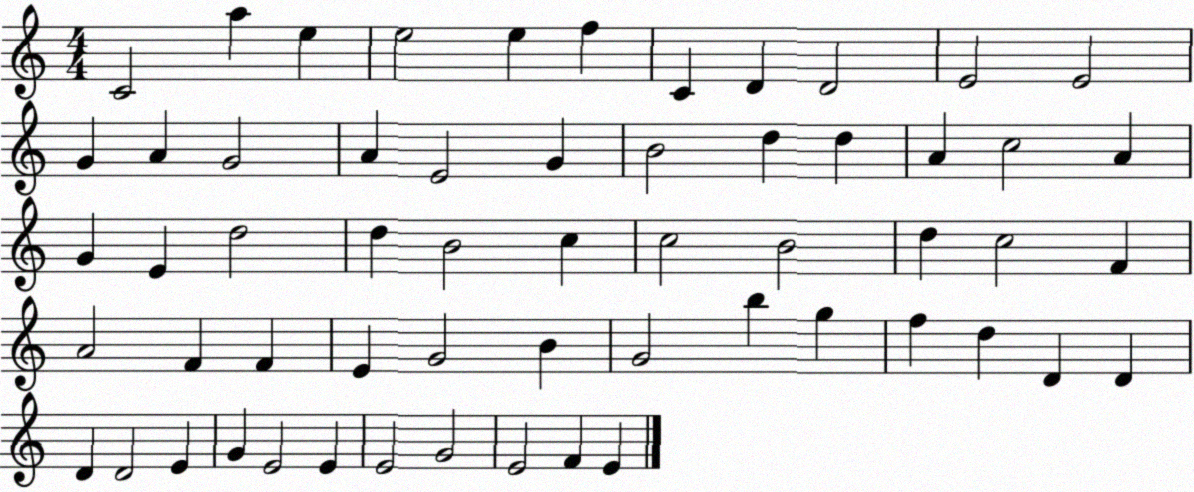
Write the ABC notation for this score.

X:1
T:
M:4/4
L:1/8
K:C
C4 a2 e2 | e4 e2 f2 | C2 D2 D4 | E4 E4 |
G2 A2 G4 | A2 E4 G2 | B4 d2 d2 | A2 c4 A2 |
G2 E2 d4 | d2 B4 c2 | c4 B4 | d2 c4 F2 |
A4 F2 F2 | E2 G4 B2 | G4 b2 g2 | f2 d2 D2 D2 |
D2 D4 E2 | G2 E4 E2 | E4 G4 | E4 F2 E2 |]